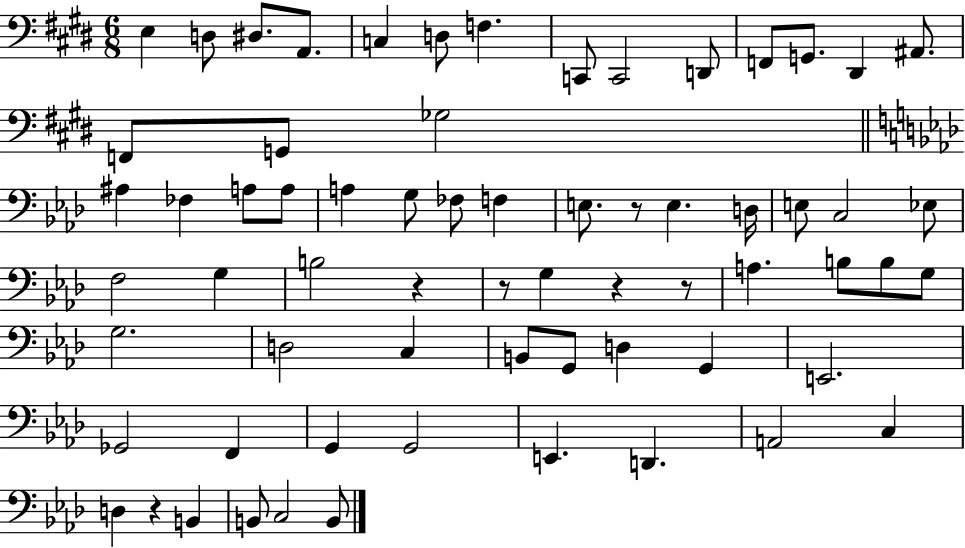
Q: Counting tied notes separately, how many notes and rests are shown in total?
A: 66